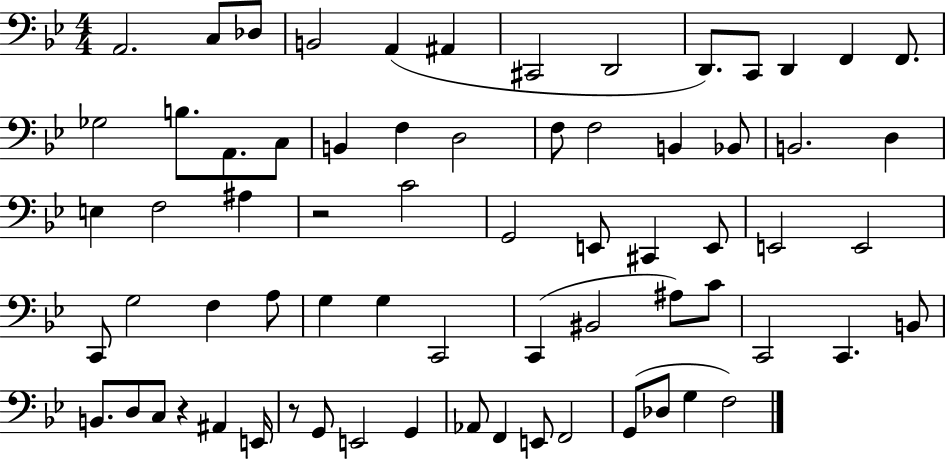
X:1
T:
M:4/4
L:1/8
K:Bb clef=bass
A,,6 C, _D, | =B,,4 (A,,2 ^A,,2 | ^C,,4 D,,4 | D,,3/2) C,, D,,2 F,,2 F,,3/2 |
_G,4 =B,3/2 A,,3/2 C, | =B,,2 F,2 D,4 | F, F,4 =B,,2 _B,, | =B,,6 D,2 |
=E,2 F,4 ^A,2 | z4 C4 | G,,4 =E,, ^C,,2 =E,, | =E,,4 =E,,4 |
C,, G,4 F,2 A, | G,2 G,2 C,,4 | (C,,2 ^B,,4 ^A,) C | C,,4 C,,3 =B,, |
=B,,3/2 D, C, z2 ^A,,2 =E,,/2 | z G,, =E,,4 G,,2 | _A,, F,,2 =E,, F,,4 | (G,, _D, G,2 F,4) |]